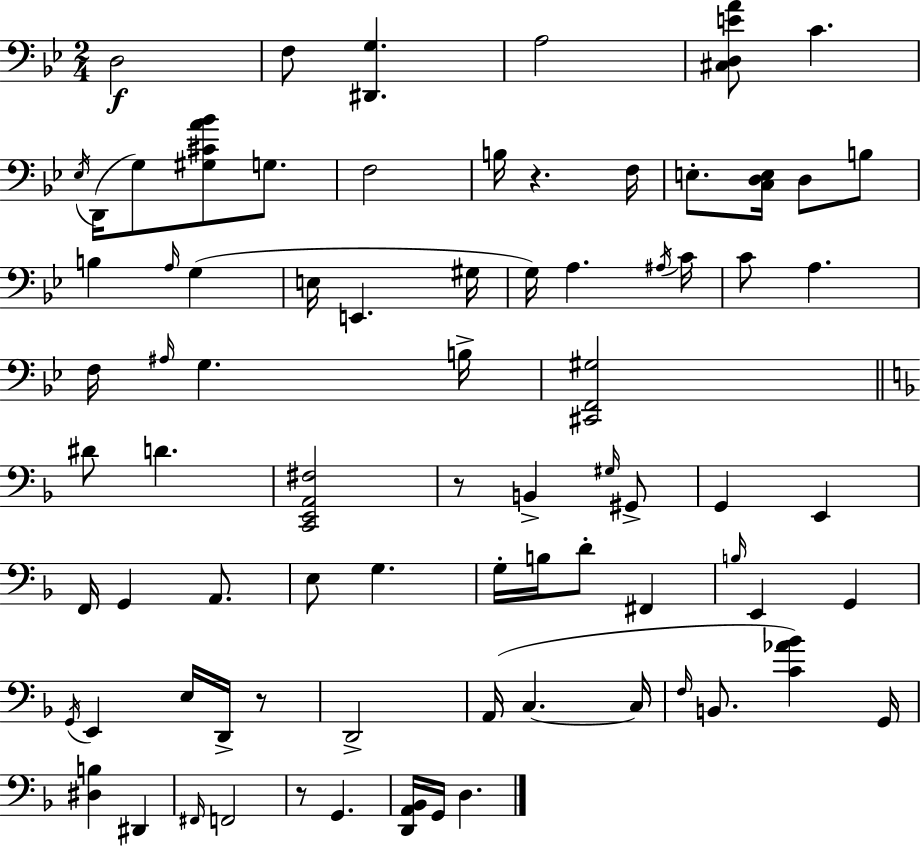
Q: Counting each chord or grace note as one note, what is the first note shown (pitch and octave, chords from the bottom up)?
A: D3